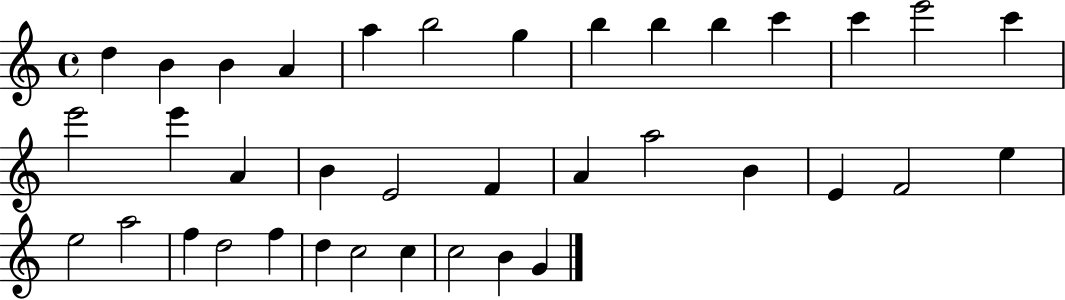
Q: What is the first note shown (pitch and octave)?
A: D5